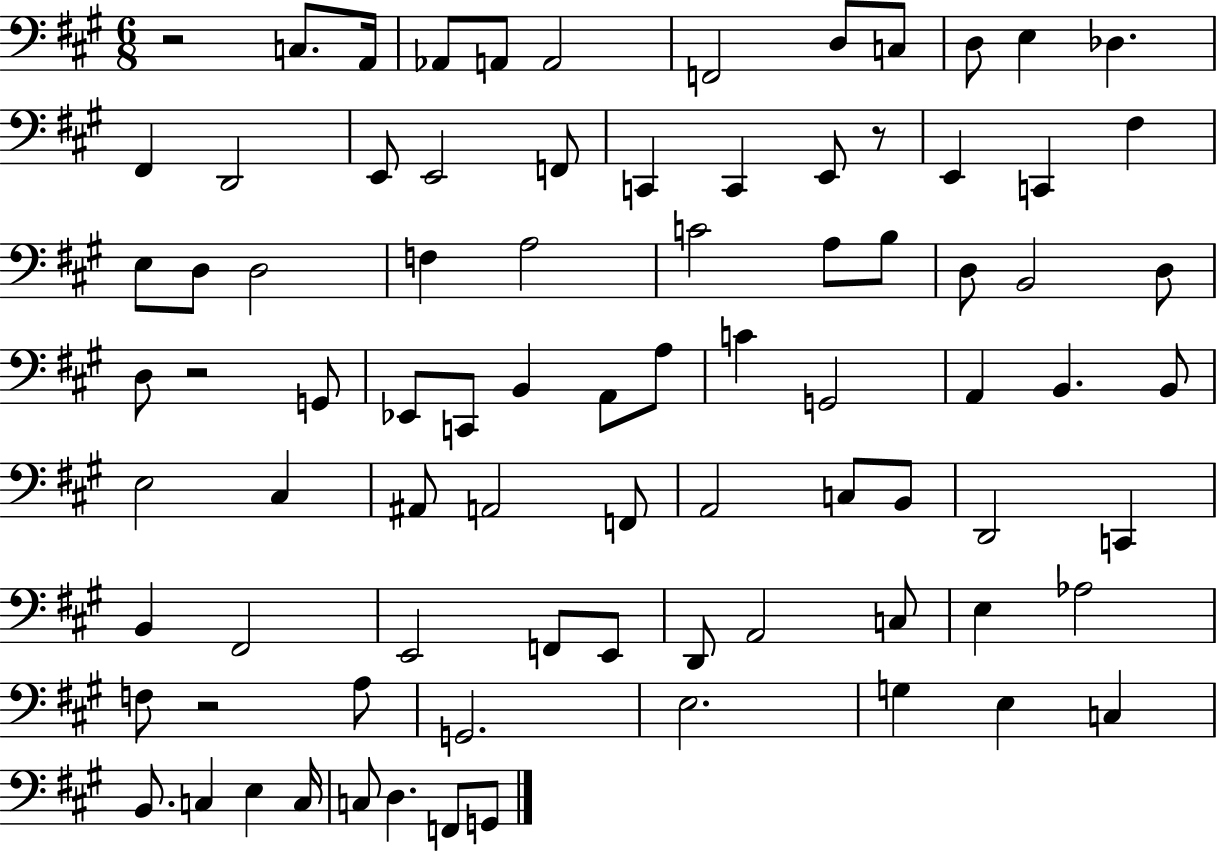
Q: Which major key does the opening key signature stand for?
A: A major